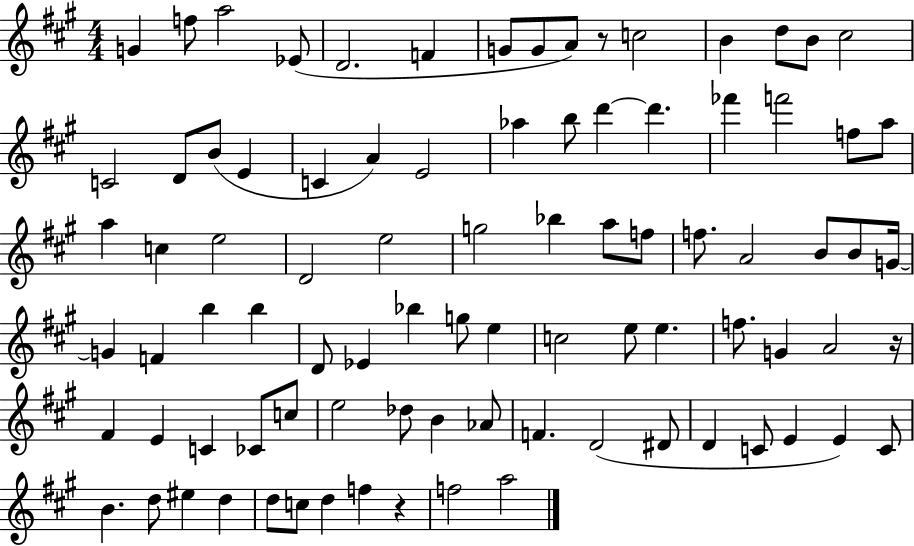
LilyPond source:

{
  \clef treble
  \numericTimeSignature
  \time 4/4
  \key a \major
  g'4 f''8 a''2 ees'8( | d'2. f'4 | g'8 g'8 a'8) r8 c''2 | b'4 d''8 b'8 cis''2 | \break c'2 d'8 b'8( e'4 | c'4 a'4) e'2 | aes''4 b''8 d'''4~ d'''4. | fes'''4 f'''2 f''8 a''8 | \break a''4 c''4 e''2 | d'2 e''2 | g''2 bes''4 a''8 f''8 | f''8. a'2 b'8 b'8 g'16~ | \break g'4 f'4 b''4 b''4 | d'8 ees'4 bes''4 g''8 e''4 | c''2 e''8 e''4. | f''8. g'4 a'2 r16 | \break fis'4 e'4 c'4 ces'8 c''8 | e''2 des''8 b'4 aes'8 | f'4. d'2( dis'8 | d'4 c'8 e'4 e'4) c'8 | \break b'4. d''8 eis''4 d''4 | d''8 c''8 d''4 f''4 r4 | f''2 a''2 | \bar "|."
}